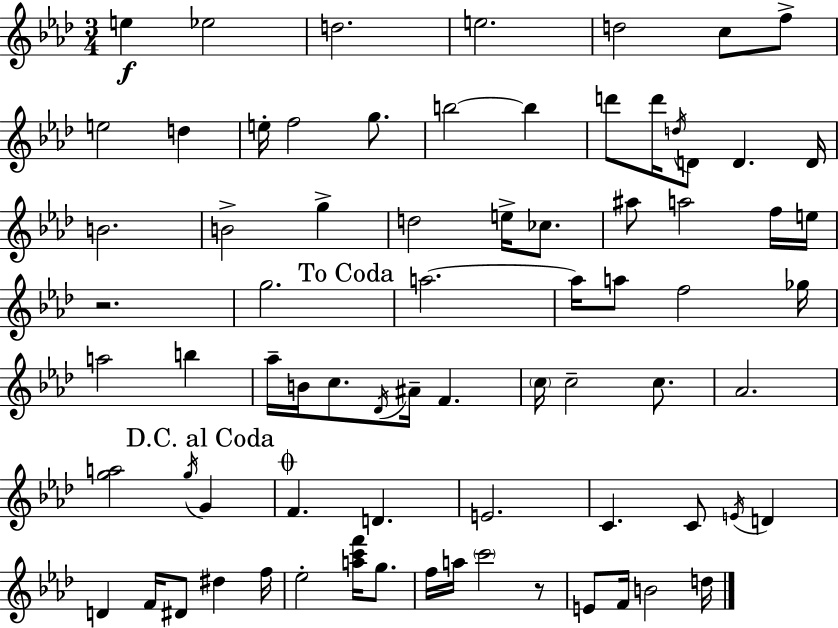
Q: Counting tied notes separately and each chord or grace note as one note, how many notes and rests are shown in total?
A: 75